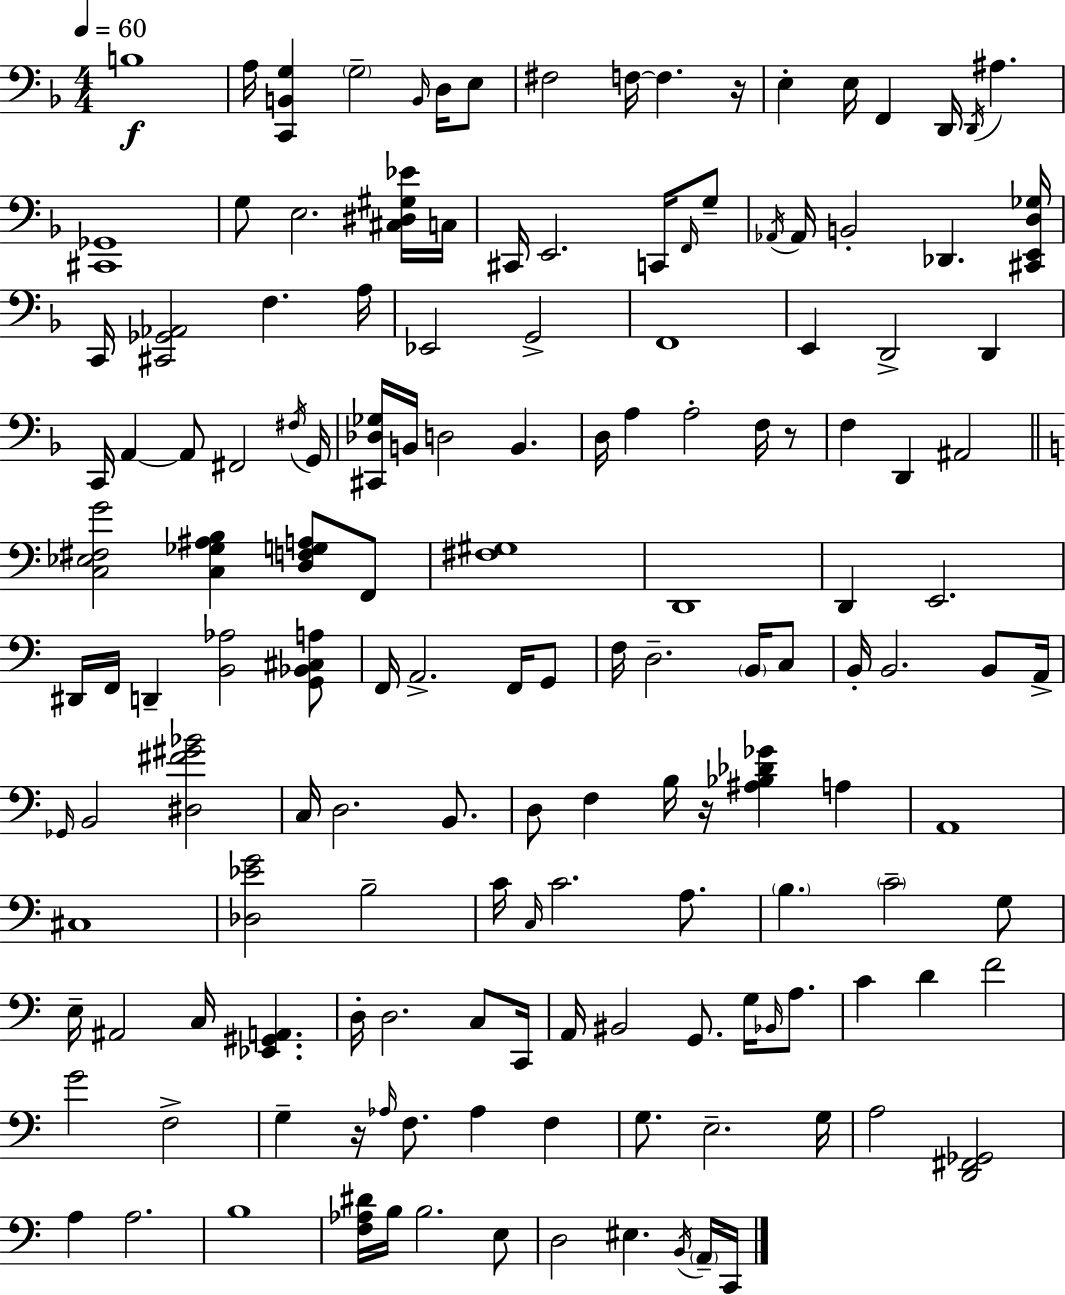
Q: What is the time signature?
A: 4/4